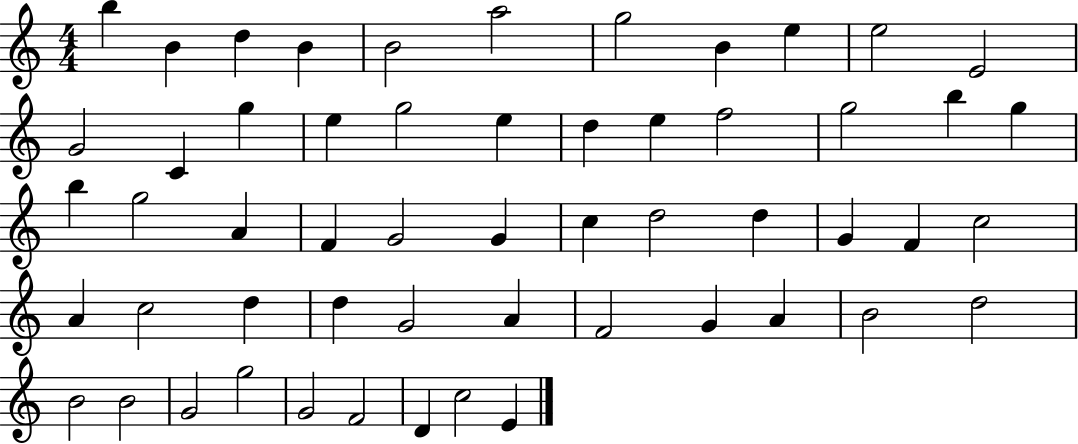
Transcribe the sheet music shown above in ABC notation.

X:1
T:
M:4/4
L:1/8
K:C
b2 B2 d2 B2 | B4 a4 | g4 B2 e2 | e4 E4 |
G4 C2 g2 | e2 g4 e2 | d2 e2 f4 | g4 b2 g2 |
b2 g4 A2 | F2 G4 G2 | c2 d4 d2 | G2 F2 c4 |
A2 c4 d2 | d2 G4 A2 | F4 G2 A2 | B4 d4 |
B4 B4 | G4 g4 | G4 F4 | D2 c4 E2 |]